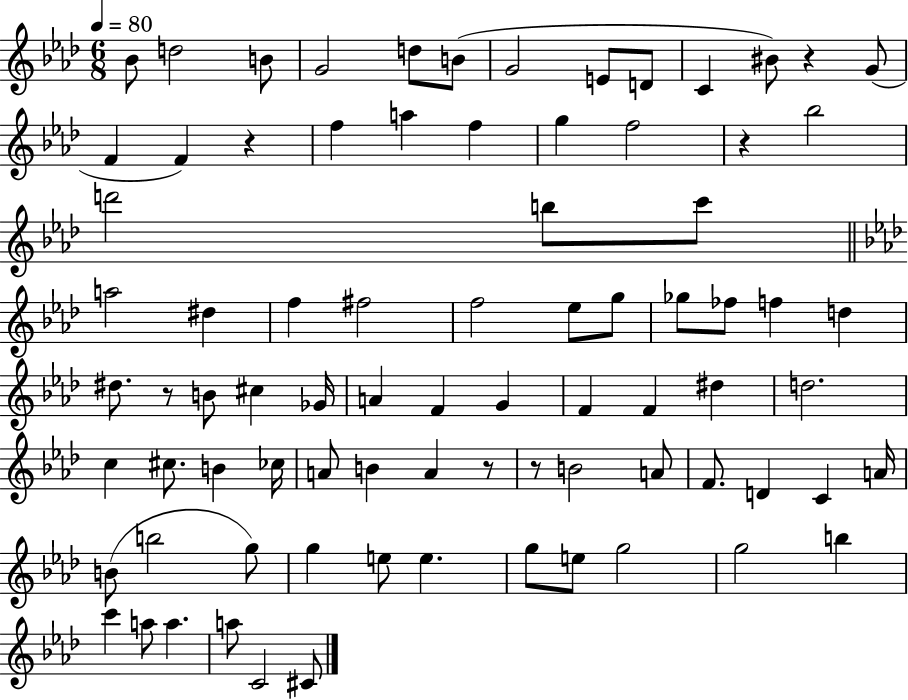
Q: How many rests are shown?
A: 6